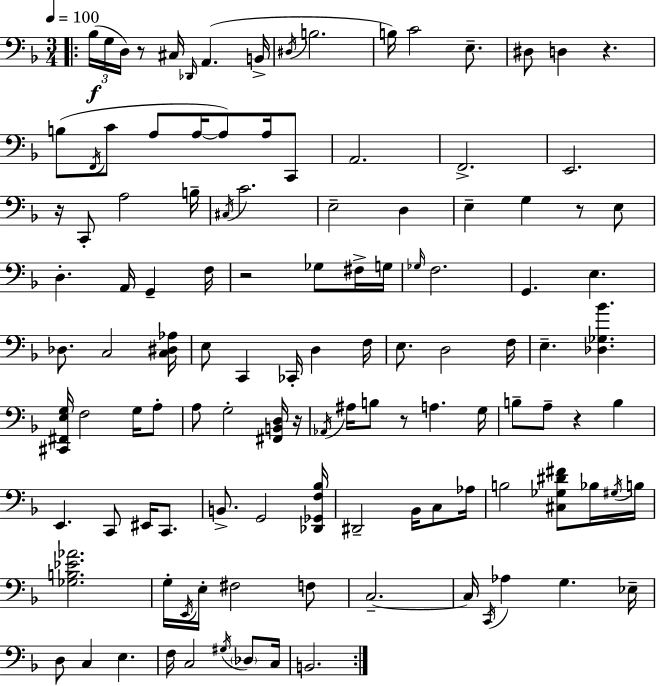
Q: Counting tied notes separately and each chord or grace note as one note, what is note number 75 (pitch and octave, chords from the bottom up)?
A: E2